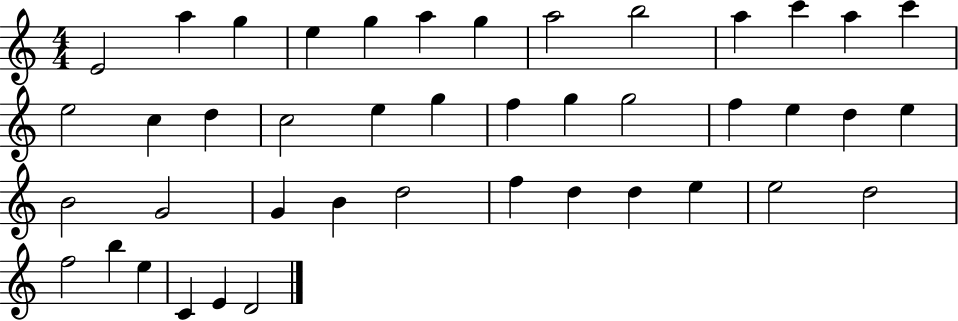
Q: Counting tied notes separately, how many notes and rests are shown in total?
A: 43